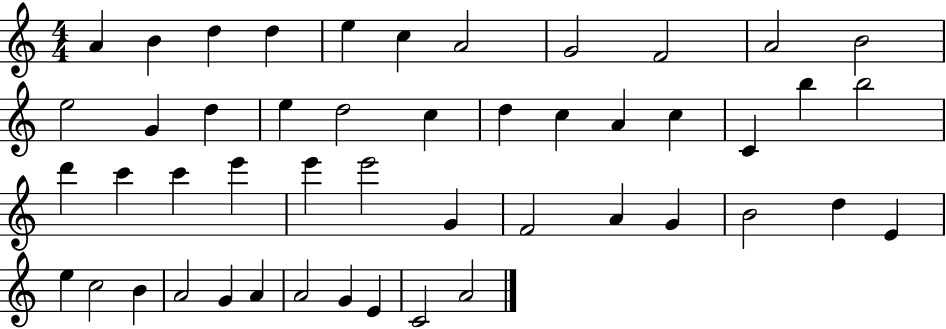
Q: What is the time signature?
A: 4/4